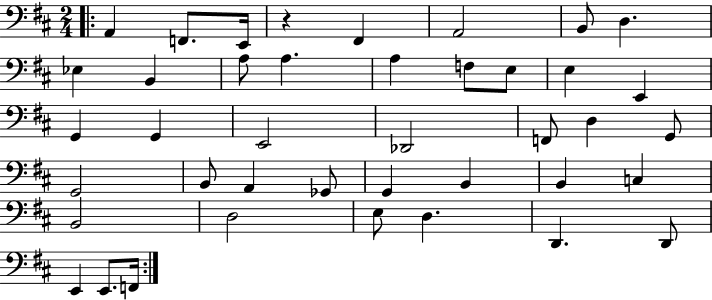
A2/q F2/e. E2/s R/q F#2/q A2/h B2/e D3/q. Eb3/q B2/q A3/e A3/q. A3/q F3/e E3/e E3/q E2/q G2/q G2/q E2/h Db2/h F2/e D3/q G2/e G2/h B2/e A2/q Gb2/e G2/q B2/q B2/q C3/q B2/h D3/h E3/e D3/q. D2/q. D2/e E2/q E2/e. F2/s